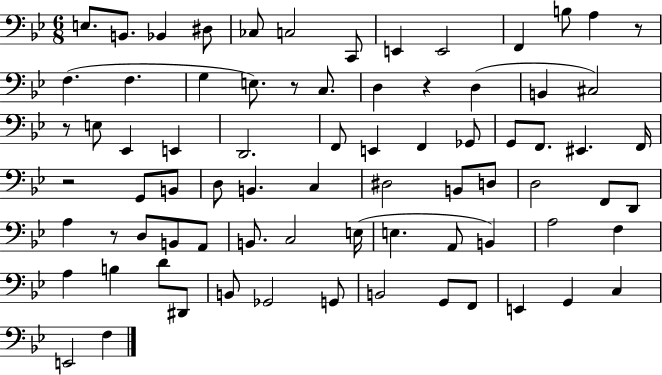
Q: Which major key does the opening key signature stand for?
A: Bb major